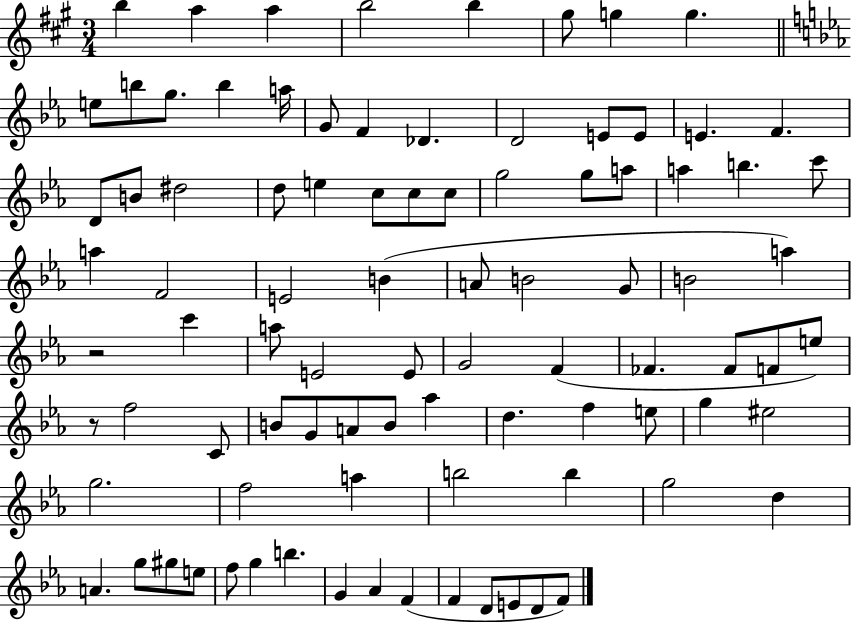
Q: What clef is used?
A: treble